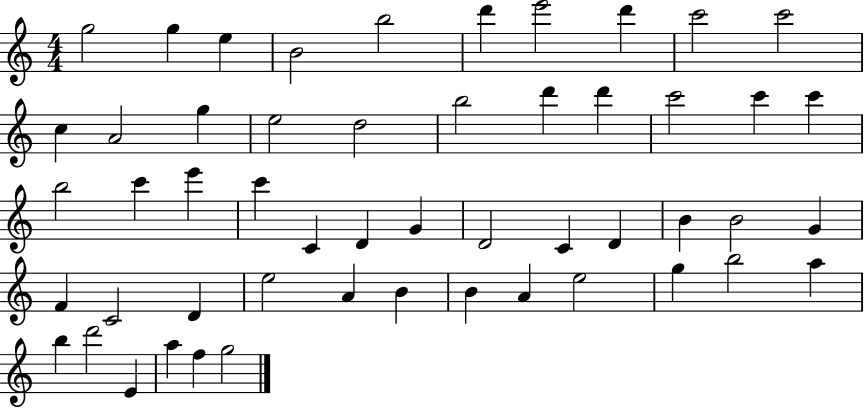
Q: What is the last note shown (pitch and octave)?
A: G5